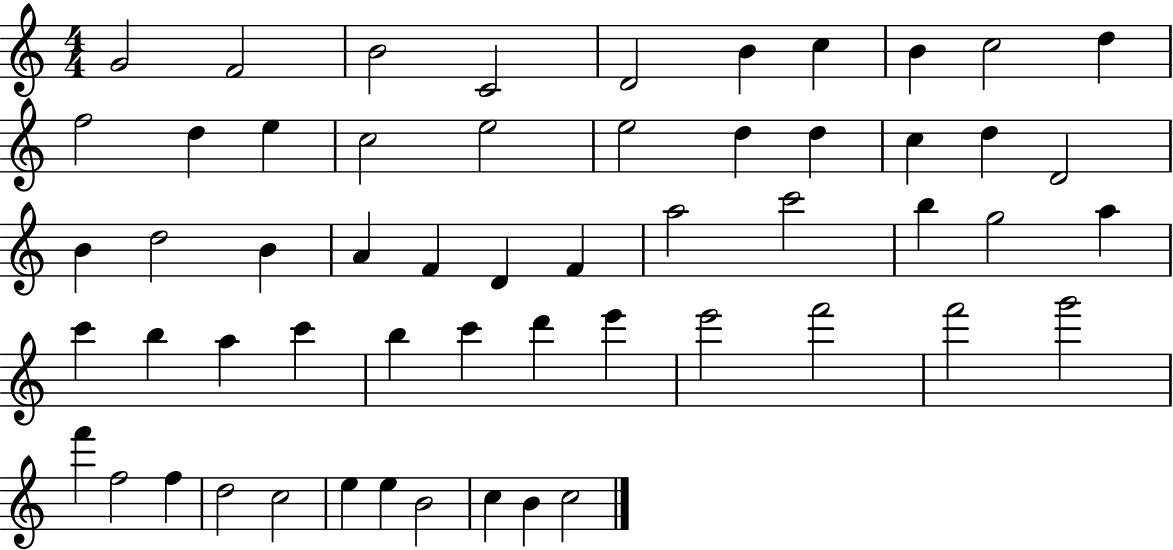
G4/h F4/h B4/h C4/h D4/h B4/q C5/q B4/q C5/h D5/q F5/h D5/q E5/q C5/h E5/h E5/h D5/q D5/q C5/q D5/q D4/h B4/q D5/h B4/q A4/q F4/q D4/q F4/q A5/h C6/h B5/q G5/h A5/q C6/q B5/q A5/q C6/q B5/q C6/q D6/q E6/q E6/h F6/h F6/h G6/h F6/q F5/h F5/q D5/h C5/h E5/q E5/q B4/h C5/q B4/q C5/h